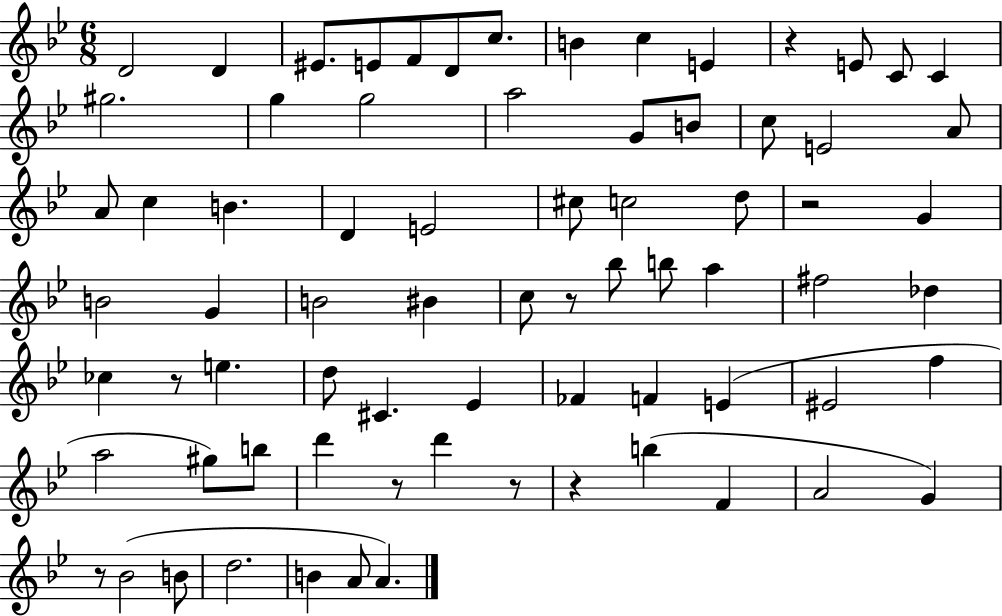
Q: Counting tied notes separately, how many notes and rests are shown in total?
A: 74